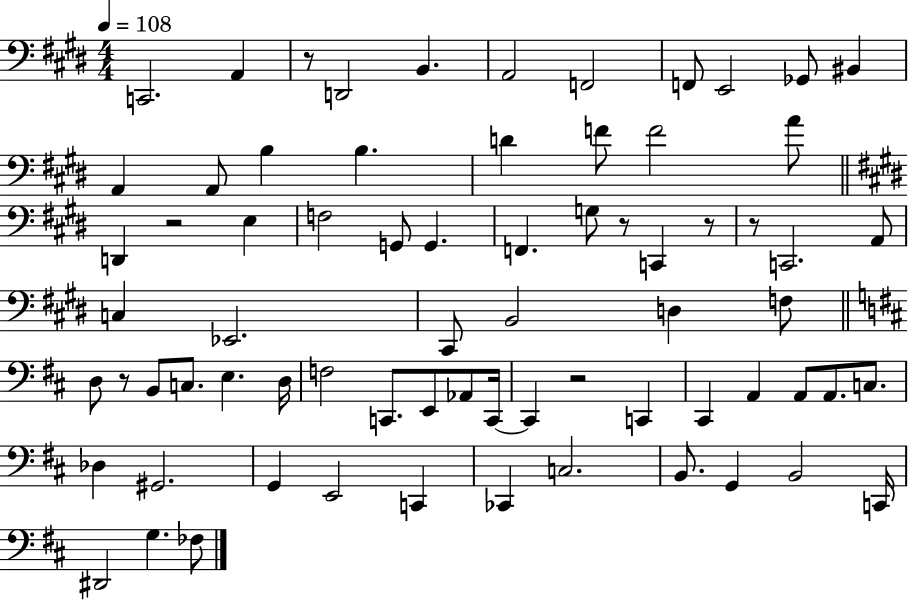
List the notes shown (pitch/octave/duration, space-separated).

C2/h. A2/q R/e D2/h B2/q. A2/h F2/h F2/e E2/h Gb2/e B#2/q A2/q A2/e B3/q B3/q. D4/q F4/e F4/h A4/e D2/q R/h E3/q F3/h G2/e G2/q. F2/q. G3/e R/e C2/q R/e R/e C2/h. A2/e C3/q Eb2/h. C#2/e B2/h D3/q F3/e D3/e R/e B2/e C3/e. E3/q. D3/s F3/h C2/e. E2/e Ab2/e C2/s C2/q R/h C2/q C#2/q A2/q A2/e A2/e. C3/e. Db3/q G#2/h. G2/q E2/h C2/q Cb2/q C3/h. B2/e. G2/q B2/h C2/s D#2/h G3/q. Fb3/e